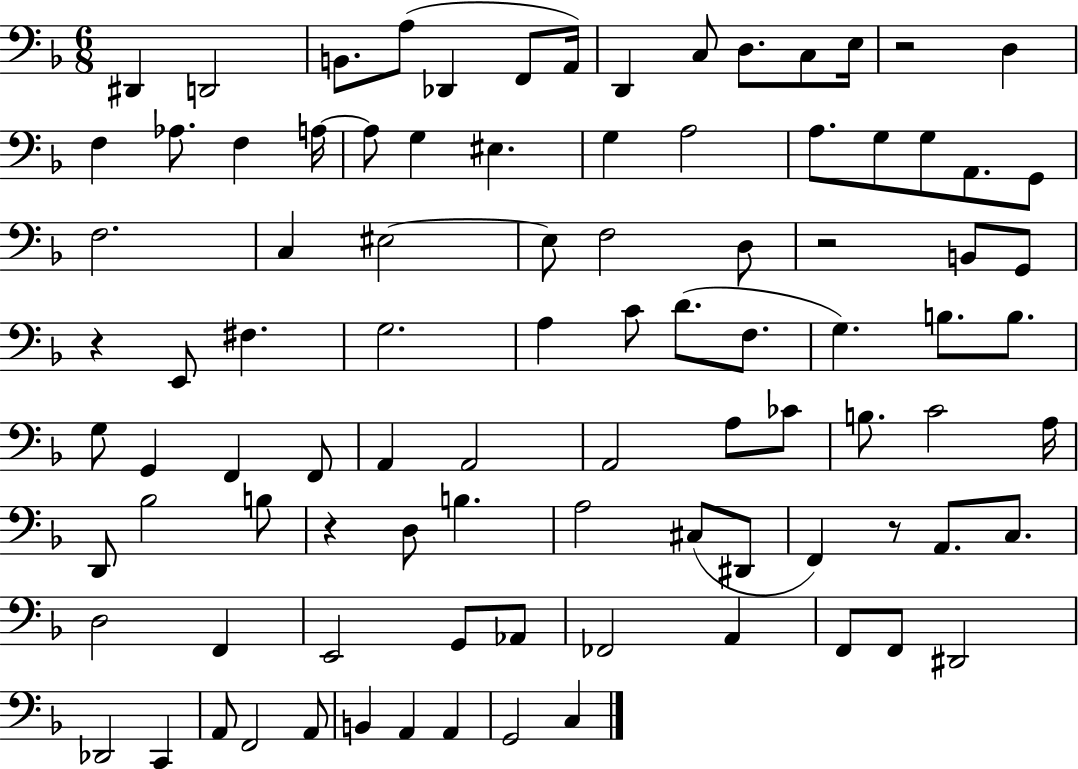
D#2/q D2/h B2/e. A3/e Db2/q F2/e A2/s D2/q C3/e D3/e. C3/e E3/s R/h D3/q F3/q Ab3/e. F3/q A3/s A3/e G3/q E#3/q. G3/q A3/h A3/e. G3/e G3/e A2/e. G2/e F3/h. C3/q E#3/h E#3/e F3/h D3/e R/h B2/e G2/e R/q E2/e F#3/q. G3/h. A3/q C4/e D4/e. F3/e. G3/q. B3/e. B3/e. G3/e G2/q F2/q F2/e A2/q A2/h A2/h A3/e Cb4/e B3/e. C4/h A3/s D2/e Bb3/h B3/e R/q D3/e B3/q. A3/h C#3/e D#2/e F2/q R/e A2/e. C3/e. D3/h F2/q E2/h G2/e Ab2/e Fb2/h A2/q F2/e F2/e D#2/h Db2/h C2/q A2/e F2/h A2/e B2/q A2/q A2/q G2/h C3/q